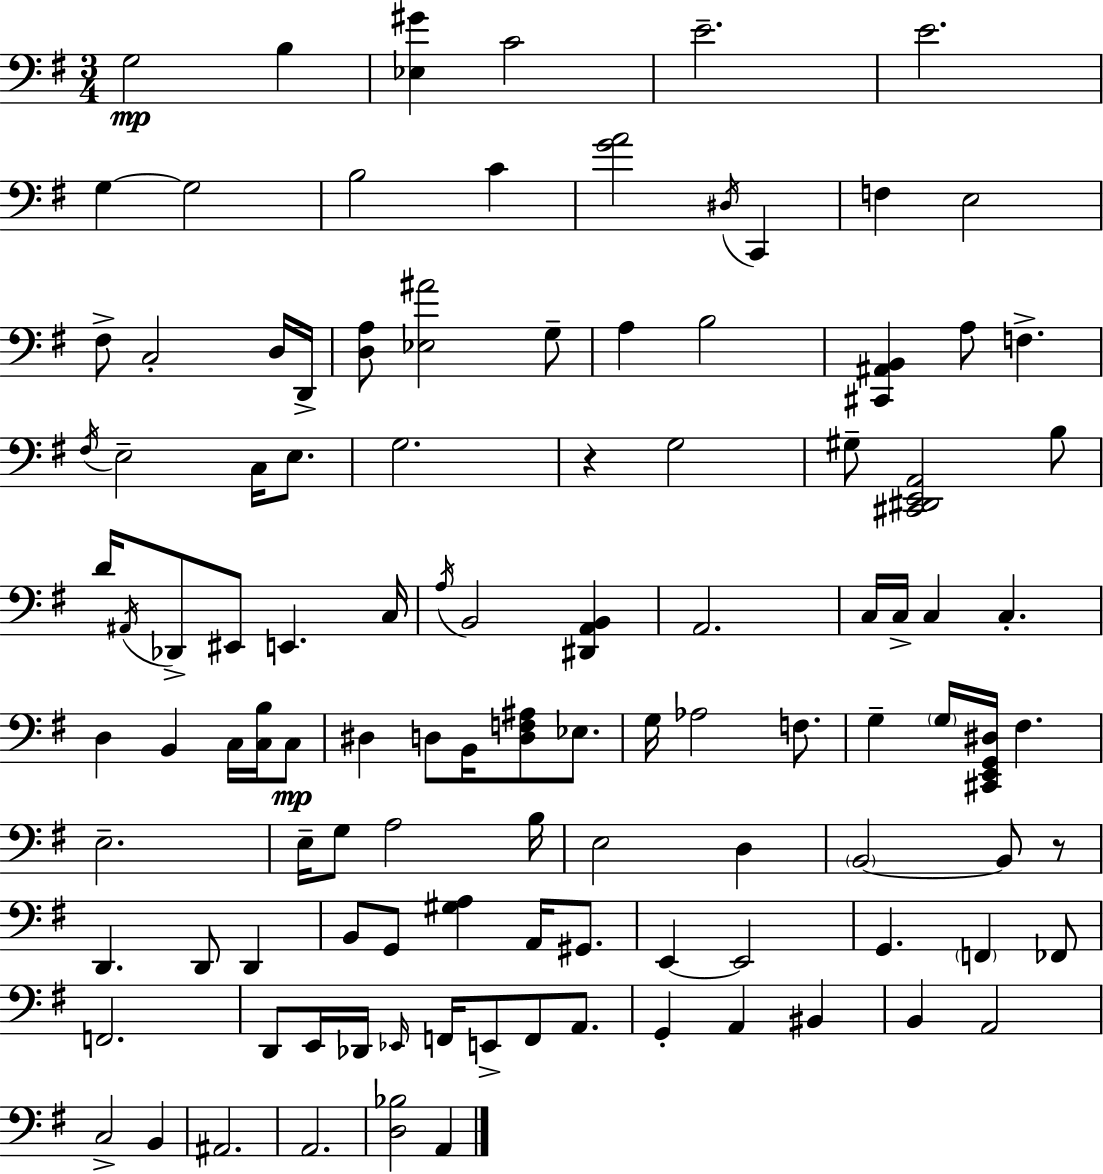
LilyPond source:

{
  \clef bass
  \numericTimeSignature
  \time 3/4
  \key e \minor
  g2\mp b4 | <ees gis'>4 c'2 | e'2.-- | e'2. | \break g4~ g2 | b2 c'4 | <g' a'>2 \acciaccatura { dis16 } c,4 | f4 e2 | \break fis8-> c2-. d16 d,16-> | <d a>8 <ees ais'>2 g8-- | a4 b2 | <cis, ais, b,>4 a8 f4.-> | \break \acciaccatura { fis16 } e2-- c16 e8. | g2. | r4 g2 | gis8-- <cis, dis, e, a,>2 b8 | \break d'16 \acciaccatura { ais,16 } des,8-> eis,8 e,4. c16 | \acciaccatura { a16 } b,2 <dis, a, b,>4 | a,2. | c16 c16-> c4 c4.-. | \break d4 b,4 c16 <c b>16 c8\mp | dis4 d8 b,16 <d f ais>8 ees8. | g16 aes2 f8. | g4-- \parenthesize g16 <cis, e, g, dis>16 fis4. | \break e2.-- | e16-- g8 a2 b16 | e2 d4 | \parenthesize b,2~ b,8 r8 | \break d,4. d,8 d,4 | b,8 g,8 <gis a>4 a,16 gis,8. | e,4~ e,2 | g,4. \parenthesize f,4 fes,8 | \break f,2. | d,8 e,16 des,16 \grace { ees,16 } f,16 e,8-> f,8 a,8. | g,4-. a,4 bis,4 | b,4 a,2 | \break c2-> b,4 | ais,2. | a,2. | <d bes>2 a,4 | \break \bar "|."
}